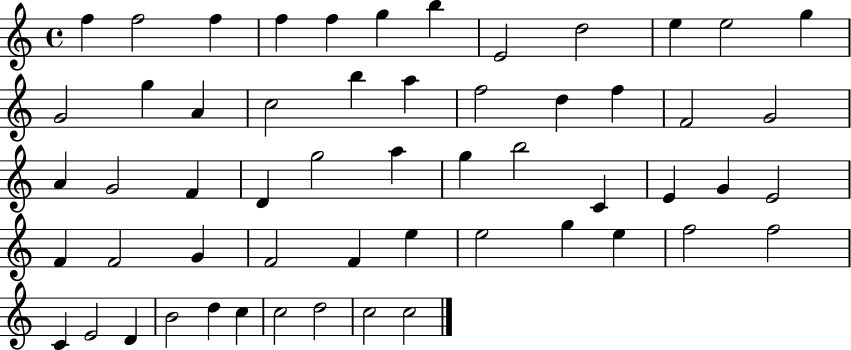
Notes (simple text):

F5/q F5/h F5/q F5/q F5/q G5/q B5/q E4/h D5/h E5/q E5/h G5/q G4/h G5/q A4/q C5/h B5/q A5/q F5/h D5/q F5/q F4/h G4/h A4/q G4/h F4/q D4/q G5/h A5/q G5/q B5/h C4/q E4/q G4/q E4/h F4/q F4/h G4/q F4/h F4/q E5/q E5/h G5/q E5/q F5/h F5/h C4/q E4/h D4/q B4/h D5/q C5/q C5/h D5/h C5/h C5/h